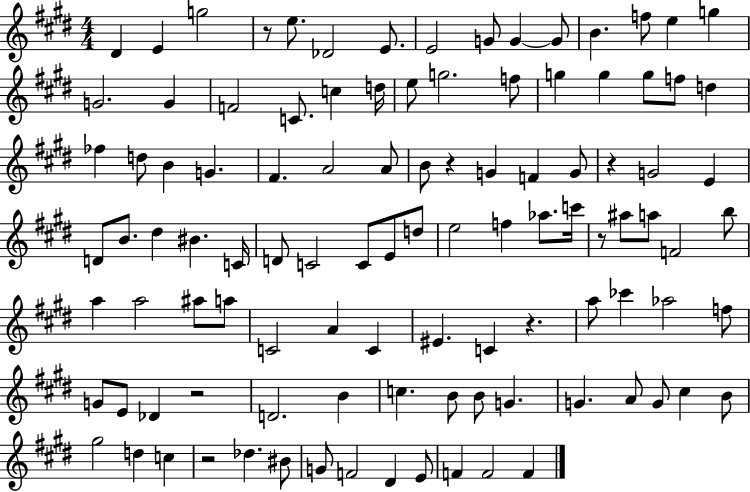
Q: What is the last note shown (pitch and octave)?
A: F4